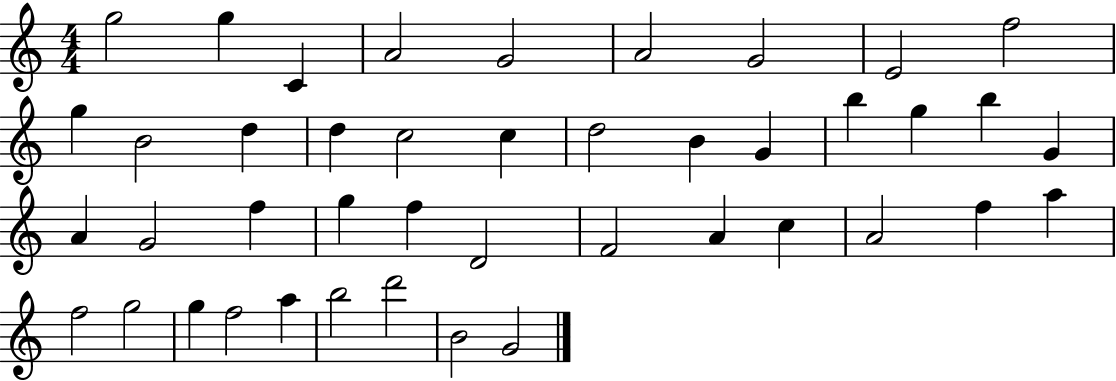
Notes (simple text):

G5/h G5/q C4/q A4/h G4/h A4/h G4/h E4/h F5/h G5/q B4/h D5/q D5/q C5/h C5/q D5/h B4/q G4/q B5/q G5/q B5/q G4/q A4/q G4/h F5/q G5/q F5/q D4/h F4/h A4/q C5/q A4/h F5/q A5/q F5/h G5/h G5/q F5/h A5/q B5/h D6/h B4/h G4/h